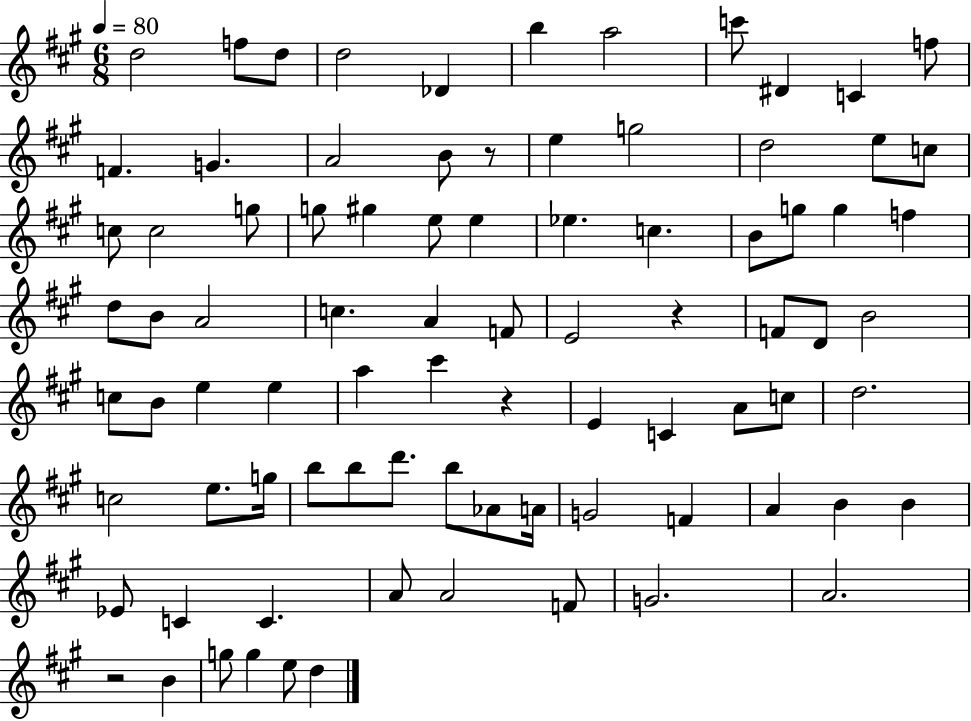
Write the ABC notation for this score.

X:1
T:
M:6/8
L:1/8
Q:1/4=80
K:A
d4 =f d | d4 _D2 | b2 a4 | =c' ^D2 =C2 =f |
=F3 =G3 | A4 B z | e2 =g4 | d4 e =c |
=c =c4 =g | =g ^g2 e e2 | _e3 =c3 | B =g =g2 =f2 |
d B A4 | =c3 A2 =F | E4 z2 | =F D B4 |
=c B e2 e2 | a2 c'2 z2 | E2 =C2 A =c | d6 |
=c4 e3/2 =g/2 | b b d'3/2 b _A =A/2 | =G4 =F2 | A2 B2 B2 |
_E =C2 =C3 | A A4 =F | =G6 | A6 |
z4 B2 | =g =g2 e d2 |]